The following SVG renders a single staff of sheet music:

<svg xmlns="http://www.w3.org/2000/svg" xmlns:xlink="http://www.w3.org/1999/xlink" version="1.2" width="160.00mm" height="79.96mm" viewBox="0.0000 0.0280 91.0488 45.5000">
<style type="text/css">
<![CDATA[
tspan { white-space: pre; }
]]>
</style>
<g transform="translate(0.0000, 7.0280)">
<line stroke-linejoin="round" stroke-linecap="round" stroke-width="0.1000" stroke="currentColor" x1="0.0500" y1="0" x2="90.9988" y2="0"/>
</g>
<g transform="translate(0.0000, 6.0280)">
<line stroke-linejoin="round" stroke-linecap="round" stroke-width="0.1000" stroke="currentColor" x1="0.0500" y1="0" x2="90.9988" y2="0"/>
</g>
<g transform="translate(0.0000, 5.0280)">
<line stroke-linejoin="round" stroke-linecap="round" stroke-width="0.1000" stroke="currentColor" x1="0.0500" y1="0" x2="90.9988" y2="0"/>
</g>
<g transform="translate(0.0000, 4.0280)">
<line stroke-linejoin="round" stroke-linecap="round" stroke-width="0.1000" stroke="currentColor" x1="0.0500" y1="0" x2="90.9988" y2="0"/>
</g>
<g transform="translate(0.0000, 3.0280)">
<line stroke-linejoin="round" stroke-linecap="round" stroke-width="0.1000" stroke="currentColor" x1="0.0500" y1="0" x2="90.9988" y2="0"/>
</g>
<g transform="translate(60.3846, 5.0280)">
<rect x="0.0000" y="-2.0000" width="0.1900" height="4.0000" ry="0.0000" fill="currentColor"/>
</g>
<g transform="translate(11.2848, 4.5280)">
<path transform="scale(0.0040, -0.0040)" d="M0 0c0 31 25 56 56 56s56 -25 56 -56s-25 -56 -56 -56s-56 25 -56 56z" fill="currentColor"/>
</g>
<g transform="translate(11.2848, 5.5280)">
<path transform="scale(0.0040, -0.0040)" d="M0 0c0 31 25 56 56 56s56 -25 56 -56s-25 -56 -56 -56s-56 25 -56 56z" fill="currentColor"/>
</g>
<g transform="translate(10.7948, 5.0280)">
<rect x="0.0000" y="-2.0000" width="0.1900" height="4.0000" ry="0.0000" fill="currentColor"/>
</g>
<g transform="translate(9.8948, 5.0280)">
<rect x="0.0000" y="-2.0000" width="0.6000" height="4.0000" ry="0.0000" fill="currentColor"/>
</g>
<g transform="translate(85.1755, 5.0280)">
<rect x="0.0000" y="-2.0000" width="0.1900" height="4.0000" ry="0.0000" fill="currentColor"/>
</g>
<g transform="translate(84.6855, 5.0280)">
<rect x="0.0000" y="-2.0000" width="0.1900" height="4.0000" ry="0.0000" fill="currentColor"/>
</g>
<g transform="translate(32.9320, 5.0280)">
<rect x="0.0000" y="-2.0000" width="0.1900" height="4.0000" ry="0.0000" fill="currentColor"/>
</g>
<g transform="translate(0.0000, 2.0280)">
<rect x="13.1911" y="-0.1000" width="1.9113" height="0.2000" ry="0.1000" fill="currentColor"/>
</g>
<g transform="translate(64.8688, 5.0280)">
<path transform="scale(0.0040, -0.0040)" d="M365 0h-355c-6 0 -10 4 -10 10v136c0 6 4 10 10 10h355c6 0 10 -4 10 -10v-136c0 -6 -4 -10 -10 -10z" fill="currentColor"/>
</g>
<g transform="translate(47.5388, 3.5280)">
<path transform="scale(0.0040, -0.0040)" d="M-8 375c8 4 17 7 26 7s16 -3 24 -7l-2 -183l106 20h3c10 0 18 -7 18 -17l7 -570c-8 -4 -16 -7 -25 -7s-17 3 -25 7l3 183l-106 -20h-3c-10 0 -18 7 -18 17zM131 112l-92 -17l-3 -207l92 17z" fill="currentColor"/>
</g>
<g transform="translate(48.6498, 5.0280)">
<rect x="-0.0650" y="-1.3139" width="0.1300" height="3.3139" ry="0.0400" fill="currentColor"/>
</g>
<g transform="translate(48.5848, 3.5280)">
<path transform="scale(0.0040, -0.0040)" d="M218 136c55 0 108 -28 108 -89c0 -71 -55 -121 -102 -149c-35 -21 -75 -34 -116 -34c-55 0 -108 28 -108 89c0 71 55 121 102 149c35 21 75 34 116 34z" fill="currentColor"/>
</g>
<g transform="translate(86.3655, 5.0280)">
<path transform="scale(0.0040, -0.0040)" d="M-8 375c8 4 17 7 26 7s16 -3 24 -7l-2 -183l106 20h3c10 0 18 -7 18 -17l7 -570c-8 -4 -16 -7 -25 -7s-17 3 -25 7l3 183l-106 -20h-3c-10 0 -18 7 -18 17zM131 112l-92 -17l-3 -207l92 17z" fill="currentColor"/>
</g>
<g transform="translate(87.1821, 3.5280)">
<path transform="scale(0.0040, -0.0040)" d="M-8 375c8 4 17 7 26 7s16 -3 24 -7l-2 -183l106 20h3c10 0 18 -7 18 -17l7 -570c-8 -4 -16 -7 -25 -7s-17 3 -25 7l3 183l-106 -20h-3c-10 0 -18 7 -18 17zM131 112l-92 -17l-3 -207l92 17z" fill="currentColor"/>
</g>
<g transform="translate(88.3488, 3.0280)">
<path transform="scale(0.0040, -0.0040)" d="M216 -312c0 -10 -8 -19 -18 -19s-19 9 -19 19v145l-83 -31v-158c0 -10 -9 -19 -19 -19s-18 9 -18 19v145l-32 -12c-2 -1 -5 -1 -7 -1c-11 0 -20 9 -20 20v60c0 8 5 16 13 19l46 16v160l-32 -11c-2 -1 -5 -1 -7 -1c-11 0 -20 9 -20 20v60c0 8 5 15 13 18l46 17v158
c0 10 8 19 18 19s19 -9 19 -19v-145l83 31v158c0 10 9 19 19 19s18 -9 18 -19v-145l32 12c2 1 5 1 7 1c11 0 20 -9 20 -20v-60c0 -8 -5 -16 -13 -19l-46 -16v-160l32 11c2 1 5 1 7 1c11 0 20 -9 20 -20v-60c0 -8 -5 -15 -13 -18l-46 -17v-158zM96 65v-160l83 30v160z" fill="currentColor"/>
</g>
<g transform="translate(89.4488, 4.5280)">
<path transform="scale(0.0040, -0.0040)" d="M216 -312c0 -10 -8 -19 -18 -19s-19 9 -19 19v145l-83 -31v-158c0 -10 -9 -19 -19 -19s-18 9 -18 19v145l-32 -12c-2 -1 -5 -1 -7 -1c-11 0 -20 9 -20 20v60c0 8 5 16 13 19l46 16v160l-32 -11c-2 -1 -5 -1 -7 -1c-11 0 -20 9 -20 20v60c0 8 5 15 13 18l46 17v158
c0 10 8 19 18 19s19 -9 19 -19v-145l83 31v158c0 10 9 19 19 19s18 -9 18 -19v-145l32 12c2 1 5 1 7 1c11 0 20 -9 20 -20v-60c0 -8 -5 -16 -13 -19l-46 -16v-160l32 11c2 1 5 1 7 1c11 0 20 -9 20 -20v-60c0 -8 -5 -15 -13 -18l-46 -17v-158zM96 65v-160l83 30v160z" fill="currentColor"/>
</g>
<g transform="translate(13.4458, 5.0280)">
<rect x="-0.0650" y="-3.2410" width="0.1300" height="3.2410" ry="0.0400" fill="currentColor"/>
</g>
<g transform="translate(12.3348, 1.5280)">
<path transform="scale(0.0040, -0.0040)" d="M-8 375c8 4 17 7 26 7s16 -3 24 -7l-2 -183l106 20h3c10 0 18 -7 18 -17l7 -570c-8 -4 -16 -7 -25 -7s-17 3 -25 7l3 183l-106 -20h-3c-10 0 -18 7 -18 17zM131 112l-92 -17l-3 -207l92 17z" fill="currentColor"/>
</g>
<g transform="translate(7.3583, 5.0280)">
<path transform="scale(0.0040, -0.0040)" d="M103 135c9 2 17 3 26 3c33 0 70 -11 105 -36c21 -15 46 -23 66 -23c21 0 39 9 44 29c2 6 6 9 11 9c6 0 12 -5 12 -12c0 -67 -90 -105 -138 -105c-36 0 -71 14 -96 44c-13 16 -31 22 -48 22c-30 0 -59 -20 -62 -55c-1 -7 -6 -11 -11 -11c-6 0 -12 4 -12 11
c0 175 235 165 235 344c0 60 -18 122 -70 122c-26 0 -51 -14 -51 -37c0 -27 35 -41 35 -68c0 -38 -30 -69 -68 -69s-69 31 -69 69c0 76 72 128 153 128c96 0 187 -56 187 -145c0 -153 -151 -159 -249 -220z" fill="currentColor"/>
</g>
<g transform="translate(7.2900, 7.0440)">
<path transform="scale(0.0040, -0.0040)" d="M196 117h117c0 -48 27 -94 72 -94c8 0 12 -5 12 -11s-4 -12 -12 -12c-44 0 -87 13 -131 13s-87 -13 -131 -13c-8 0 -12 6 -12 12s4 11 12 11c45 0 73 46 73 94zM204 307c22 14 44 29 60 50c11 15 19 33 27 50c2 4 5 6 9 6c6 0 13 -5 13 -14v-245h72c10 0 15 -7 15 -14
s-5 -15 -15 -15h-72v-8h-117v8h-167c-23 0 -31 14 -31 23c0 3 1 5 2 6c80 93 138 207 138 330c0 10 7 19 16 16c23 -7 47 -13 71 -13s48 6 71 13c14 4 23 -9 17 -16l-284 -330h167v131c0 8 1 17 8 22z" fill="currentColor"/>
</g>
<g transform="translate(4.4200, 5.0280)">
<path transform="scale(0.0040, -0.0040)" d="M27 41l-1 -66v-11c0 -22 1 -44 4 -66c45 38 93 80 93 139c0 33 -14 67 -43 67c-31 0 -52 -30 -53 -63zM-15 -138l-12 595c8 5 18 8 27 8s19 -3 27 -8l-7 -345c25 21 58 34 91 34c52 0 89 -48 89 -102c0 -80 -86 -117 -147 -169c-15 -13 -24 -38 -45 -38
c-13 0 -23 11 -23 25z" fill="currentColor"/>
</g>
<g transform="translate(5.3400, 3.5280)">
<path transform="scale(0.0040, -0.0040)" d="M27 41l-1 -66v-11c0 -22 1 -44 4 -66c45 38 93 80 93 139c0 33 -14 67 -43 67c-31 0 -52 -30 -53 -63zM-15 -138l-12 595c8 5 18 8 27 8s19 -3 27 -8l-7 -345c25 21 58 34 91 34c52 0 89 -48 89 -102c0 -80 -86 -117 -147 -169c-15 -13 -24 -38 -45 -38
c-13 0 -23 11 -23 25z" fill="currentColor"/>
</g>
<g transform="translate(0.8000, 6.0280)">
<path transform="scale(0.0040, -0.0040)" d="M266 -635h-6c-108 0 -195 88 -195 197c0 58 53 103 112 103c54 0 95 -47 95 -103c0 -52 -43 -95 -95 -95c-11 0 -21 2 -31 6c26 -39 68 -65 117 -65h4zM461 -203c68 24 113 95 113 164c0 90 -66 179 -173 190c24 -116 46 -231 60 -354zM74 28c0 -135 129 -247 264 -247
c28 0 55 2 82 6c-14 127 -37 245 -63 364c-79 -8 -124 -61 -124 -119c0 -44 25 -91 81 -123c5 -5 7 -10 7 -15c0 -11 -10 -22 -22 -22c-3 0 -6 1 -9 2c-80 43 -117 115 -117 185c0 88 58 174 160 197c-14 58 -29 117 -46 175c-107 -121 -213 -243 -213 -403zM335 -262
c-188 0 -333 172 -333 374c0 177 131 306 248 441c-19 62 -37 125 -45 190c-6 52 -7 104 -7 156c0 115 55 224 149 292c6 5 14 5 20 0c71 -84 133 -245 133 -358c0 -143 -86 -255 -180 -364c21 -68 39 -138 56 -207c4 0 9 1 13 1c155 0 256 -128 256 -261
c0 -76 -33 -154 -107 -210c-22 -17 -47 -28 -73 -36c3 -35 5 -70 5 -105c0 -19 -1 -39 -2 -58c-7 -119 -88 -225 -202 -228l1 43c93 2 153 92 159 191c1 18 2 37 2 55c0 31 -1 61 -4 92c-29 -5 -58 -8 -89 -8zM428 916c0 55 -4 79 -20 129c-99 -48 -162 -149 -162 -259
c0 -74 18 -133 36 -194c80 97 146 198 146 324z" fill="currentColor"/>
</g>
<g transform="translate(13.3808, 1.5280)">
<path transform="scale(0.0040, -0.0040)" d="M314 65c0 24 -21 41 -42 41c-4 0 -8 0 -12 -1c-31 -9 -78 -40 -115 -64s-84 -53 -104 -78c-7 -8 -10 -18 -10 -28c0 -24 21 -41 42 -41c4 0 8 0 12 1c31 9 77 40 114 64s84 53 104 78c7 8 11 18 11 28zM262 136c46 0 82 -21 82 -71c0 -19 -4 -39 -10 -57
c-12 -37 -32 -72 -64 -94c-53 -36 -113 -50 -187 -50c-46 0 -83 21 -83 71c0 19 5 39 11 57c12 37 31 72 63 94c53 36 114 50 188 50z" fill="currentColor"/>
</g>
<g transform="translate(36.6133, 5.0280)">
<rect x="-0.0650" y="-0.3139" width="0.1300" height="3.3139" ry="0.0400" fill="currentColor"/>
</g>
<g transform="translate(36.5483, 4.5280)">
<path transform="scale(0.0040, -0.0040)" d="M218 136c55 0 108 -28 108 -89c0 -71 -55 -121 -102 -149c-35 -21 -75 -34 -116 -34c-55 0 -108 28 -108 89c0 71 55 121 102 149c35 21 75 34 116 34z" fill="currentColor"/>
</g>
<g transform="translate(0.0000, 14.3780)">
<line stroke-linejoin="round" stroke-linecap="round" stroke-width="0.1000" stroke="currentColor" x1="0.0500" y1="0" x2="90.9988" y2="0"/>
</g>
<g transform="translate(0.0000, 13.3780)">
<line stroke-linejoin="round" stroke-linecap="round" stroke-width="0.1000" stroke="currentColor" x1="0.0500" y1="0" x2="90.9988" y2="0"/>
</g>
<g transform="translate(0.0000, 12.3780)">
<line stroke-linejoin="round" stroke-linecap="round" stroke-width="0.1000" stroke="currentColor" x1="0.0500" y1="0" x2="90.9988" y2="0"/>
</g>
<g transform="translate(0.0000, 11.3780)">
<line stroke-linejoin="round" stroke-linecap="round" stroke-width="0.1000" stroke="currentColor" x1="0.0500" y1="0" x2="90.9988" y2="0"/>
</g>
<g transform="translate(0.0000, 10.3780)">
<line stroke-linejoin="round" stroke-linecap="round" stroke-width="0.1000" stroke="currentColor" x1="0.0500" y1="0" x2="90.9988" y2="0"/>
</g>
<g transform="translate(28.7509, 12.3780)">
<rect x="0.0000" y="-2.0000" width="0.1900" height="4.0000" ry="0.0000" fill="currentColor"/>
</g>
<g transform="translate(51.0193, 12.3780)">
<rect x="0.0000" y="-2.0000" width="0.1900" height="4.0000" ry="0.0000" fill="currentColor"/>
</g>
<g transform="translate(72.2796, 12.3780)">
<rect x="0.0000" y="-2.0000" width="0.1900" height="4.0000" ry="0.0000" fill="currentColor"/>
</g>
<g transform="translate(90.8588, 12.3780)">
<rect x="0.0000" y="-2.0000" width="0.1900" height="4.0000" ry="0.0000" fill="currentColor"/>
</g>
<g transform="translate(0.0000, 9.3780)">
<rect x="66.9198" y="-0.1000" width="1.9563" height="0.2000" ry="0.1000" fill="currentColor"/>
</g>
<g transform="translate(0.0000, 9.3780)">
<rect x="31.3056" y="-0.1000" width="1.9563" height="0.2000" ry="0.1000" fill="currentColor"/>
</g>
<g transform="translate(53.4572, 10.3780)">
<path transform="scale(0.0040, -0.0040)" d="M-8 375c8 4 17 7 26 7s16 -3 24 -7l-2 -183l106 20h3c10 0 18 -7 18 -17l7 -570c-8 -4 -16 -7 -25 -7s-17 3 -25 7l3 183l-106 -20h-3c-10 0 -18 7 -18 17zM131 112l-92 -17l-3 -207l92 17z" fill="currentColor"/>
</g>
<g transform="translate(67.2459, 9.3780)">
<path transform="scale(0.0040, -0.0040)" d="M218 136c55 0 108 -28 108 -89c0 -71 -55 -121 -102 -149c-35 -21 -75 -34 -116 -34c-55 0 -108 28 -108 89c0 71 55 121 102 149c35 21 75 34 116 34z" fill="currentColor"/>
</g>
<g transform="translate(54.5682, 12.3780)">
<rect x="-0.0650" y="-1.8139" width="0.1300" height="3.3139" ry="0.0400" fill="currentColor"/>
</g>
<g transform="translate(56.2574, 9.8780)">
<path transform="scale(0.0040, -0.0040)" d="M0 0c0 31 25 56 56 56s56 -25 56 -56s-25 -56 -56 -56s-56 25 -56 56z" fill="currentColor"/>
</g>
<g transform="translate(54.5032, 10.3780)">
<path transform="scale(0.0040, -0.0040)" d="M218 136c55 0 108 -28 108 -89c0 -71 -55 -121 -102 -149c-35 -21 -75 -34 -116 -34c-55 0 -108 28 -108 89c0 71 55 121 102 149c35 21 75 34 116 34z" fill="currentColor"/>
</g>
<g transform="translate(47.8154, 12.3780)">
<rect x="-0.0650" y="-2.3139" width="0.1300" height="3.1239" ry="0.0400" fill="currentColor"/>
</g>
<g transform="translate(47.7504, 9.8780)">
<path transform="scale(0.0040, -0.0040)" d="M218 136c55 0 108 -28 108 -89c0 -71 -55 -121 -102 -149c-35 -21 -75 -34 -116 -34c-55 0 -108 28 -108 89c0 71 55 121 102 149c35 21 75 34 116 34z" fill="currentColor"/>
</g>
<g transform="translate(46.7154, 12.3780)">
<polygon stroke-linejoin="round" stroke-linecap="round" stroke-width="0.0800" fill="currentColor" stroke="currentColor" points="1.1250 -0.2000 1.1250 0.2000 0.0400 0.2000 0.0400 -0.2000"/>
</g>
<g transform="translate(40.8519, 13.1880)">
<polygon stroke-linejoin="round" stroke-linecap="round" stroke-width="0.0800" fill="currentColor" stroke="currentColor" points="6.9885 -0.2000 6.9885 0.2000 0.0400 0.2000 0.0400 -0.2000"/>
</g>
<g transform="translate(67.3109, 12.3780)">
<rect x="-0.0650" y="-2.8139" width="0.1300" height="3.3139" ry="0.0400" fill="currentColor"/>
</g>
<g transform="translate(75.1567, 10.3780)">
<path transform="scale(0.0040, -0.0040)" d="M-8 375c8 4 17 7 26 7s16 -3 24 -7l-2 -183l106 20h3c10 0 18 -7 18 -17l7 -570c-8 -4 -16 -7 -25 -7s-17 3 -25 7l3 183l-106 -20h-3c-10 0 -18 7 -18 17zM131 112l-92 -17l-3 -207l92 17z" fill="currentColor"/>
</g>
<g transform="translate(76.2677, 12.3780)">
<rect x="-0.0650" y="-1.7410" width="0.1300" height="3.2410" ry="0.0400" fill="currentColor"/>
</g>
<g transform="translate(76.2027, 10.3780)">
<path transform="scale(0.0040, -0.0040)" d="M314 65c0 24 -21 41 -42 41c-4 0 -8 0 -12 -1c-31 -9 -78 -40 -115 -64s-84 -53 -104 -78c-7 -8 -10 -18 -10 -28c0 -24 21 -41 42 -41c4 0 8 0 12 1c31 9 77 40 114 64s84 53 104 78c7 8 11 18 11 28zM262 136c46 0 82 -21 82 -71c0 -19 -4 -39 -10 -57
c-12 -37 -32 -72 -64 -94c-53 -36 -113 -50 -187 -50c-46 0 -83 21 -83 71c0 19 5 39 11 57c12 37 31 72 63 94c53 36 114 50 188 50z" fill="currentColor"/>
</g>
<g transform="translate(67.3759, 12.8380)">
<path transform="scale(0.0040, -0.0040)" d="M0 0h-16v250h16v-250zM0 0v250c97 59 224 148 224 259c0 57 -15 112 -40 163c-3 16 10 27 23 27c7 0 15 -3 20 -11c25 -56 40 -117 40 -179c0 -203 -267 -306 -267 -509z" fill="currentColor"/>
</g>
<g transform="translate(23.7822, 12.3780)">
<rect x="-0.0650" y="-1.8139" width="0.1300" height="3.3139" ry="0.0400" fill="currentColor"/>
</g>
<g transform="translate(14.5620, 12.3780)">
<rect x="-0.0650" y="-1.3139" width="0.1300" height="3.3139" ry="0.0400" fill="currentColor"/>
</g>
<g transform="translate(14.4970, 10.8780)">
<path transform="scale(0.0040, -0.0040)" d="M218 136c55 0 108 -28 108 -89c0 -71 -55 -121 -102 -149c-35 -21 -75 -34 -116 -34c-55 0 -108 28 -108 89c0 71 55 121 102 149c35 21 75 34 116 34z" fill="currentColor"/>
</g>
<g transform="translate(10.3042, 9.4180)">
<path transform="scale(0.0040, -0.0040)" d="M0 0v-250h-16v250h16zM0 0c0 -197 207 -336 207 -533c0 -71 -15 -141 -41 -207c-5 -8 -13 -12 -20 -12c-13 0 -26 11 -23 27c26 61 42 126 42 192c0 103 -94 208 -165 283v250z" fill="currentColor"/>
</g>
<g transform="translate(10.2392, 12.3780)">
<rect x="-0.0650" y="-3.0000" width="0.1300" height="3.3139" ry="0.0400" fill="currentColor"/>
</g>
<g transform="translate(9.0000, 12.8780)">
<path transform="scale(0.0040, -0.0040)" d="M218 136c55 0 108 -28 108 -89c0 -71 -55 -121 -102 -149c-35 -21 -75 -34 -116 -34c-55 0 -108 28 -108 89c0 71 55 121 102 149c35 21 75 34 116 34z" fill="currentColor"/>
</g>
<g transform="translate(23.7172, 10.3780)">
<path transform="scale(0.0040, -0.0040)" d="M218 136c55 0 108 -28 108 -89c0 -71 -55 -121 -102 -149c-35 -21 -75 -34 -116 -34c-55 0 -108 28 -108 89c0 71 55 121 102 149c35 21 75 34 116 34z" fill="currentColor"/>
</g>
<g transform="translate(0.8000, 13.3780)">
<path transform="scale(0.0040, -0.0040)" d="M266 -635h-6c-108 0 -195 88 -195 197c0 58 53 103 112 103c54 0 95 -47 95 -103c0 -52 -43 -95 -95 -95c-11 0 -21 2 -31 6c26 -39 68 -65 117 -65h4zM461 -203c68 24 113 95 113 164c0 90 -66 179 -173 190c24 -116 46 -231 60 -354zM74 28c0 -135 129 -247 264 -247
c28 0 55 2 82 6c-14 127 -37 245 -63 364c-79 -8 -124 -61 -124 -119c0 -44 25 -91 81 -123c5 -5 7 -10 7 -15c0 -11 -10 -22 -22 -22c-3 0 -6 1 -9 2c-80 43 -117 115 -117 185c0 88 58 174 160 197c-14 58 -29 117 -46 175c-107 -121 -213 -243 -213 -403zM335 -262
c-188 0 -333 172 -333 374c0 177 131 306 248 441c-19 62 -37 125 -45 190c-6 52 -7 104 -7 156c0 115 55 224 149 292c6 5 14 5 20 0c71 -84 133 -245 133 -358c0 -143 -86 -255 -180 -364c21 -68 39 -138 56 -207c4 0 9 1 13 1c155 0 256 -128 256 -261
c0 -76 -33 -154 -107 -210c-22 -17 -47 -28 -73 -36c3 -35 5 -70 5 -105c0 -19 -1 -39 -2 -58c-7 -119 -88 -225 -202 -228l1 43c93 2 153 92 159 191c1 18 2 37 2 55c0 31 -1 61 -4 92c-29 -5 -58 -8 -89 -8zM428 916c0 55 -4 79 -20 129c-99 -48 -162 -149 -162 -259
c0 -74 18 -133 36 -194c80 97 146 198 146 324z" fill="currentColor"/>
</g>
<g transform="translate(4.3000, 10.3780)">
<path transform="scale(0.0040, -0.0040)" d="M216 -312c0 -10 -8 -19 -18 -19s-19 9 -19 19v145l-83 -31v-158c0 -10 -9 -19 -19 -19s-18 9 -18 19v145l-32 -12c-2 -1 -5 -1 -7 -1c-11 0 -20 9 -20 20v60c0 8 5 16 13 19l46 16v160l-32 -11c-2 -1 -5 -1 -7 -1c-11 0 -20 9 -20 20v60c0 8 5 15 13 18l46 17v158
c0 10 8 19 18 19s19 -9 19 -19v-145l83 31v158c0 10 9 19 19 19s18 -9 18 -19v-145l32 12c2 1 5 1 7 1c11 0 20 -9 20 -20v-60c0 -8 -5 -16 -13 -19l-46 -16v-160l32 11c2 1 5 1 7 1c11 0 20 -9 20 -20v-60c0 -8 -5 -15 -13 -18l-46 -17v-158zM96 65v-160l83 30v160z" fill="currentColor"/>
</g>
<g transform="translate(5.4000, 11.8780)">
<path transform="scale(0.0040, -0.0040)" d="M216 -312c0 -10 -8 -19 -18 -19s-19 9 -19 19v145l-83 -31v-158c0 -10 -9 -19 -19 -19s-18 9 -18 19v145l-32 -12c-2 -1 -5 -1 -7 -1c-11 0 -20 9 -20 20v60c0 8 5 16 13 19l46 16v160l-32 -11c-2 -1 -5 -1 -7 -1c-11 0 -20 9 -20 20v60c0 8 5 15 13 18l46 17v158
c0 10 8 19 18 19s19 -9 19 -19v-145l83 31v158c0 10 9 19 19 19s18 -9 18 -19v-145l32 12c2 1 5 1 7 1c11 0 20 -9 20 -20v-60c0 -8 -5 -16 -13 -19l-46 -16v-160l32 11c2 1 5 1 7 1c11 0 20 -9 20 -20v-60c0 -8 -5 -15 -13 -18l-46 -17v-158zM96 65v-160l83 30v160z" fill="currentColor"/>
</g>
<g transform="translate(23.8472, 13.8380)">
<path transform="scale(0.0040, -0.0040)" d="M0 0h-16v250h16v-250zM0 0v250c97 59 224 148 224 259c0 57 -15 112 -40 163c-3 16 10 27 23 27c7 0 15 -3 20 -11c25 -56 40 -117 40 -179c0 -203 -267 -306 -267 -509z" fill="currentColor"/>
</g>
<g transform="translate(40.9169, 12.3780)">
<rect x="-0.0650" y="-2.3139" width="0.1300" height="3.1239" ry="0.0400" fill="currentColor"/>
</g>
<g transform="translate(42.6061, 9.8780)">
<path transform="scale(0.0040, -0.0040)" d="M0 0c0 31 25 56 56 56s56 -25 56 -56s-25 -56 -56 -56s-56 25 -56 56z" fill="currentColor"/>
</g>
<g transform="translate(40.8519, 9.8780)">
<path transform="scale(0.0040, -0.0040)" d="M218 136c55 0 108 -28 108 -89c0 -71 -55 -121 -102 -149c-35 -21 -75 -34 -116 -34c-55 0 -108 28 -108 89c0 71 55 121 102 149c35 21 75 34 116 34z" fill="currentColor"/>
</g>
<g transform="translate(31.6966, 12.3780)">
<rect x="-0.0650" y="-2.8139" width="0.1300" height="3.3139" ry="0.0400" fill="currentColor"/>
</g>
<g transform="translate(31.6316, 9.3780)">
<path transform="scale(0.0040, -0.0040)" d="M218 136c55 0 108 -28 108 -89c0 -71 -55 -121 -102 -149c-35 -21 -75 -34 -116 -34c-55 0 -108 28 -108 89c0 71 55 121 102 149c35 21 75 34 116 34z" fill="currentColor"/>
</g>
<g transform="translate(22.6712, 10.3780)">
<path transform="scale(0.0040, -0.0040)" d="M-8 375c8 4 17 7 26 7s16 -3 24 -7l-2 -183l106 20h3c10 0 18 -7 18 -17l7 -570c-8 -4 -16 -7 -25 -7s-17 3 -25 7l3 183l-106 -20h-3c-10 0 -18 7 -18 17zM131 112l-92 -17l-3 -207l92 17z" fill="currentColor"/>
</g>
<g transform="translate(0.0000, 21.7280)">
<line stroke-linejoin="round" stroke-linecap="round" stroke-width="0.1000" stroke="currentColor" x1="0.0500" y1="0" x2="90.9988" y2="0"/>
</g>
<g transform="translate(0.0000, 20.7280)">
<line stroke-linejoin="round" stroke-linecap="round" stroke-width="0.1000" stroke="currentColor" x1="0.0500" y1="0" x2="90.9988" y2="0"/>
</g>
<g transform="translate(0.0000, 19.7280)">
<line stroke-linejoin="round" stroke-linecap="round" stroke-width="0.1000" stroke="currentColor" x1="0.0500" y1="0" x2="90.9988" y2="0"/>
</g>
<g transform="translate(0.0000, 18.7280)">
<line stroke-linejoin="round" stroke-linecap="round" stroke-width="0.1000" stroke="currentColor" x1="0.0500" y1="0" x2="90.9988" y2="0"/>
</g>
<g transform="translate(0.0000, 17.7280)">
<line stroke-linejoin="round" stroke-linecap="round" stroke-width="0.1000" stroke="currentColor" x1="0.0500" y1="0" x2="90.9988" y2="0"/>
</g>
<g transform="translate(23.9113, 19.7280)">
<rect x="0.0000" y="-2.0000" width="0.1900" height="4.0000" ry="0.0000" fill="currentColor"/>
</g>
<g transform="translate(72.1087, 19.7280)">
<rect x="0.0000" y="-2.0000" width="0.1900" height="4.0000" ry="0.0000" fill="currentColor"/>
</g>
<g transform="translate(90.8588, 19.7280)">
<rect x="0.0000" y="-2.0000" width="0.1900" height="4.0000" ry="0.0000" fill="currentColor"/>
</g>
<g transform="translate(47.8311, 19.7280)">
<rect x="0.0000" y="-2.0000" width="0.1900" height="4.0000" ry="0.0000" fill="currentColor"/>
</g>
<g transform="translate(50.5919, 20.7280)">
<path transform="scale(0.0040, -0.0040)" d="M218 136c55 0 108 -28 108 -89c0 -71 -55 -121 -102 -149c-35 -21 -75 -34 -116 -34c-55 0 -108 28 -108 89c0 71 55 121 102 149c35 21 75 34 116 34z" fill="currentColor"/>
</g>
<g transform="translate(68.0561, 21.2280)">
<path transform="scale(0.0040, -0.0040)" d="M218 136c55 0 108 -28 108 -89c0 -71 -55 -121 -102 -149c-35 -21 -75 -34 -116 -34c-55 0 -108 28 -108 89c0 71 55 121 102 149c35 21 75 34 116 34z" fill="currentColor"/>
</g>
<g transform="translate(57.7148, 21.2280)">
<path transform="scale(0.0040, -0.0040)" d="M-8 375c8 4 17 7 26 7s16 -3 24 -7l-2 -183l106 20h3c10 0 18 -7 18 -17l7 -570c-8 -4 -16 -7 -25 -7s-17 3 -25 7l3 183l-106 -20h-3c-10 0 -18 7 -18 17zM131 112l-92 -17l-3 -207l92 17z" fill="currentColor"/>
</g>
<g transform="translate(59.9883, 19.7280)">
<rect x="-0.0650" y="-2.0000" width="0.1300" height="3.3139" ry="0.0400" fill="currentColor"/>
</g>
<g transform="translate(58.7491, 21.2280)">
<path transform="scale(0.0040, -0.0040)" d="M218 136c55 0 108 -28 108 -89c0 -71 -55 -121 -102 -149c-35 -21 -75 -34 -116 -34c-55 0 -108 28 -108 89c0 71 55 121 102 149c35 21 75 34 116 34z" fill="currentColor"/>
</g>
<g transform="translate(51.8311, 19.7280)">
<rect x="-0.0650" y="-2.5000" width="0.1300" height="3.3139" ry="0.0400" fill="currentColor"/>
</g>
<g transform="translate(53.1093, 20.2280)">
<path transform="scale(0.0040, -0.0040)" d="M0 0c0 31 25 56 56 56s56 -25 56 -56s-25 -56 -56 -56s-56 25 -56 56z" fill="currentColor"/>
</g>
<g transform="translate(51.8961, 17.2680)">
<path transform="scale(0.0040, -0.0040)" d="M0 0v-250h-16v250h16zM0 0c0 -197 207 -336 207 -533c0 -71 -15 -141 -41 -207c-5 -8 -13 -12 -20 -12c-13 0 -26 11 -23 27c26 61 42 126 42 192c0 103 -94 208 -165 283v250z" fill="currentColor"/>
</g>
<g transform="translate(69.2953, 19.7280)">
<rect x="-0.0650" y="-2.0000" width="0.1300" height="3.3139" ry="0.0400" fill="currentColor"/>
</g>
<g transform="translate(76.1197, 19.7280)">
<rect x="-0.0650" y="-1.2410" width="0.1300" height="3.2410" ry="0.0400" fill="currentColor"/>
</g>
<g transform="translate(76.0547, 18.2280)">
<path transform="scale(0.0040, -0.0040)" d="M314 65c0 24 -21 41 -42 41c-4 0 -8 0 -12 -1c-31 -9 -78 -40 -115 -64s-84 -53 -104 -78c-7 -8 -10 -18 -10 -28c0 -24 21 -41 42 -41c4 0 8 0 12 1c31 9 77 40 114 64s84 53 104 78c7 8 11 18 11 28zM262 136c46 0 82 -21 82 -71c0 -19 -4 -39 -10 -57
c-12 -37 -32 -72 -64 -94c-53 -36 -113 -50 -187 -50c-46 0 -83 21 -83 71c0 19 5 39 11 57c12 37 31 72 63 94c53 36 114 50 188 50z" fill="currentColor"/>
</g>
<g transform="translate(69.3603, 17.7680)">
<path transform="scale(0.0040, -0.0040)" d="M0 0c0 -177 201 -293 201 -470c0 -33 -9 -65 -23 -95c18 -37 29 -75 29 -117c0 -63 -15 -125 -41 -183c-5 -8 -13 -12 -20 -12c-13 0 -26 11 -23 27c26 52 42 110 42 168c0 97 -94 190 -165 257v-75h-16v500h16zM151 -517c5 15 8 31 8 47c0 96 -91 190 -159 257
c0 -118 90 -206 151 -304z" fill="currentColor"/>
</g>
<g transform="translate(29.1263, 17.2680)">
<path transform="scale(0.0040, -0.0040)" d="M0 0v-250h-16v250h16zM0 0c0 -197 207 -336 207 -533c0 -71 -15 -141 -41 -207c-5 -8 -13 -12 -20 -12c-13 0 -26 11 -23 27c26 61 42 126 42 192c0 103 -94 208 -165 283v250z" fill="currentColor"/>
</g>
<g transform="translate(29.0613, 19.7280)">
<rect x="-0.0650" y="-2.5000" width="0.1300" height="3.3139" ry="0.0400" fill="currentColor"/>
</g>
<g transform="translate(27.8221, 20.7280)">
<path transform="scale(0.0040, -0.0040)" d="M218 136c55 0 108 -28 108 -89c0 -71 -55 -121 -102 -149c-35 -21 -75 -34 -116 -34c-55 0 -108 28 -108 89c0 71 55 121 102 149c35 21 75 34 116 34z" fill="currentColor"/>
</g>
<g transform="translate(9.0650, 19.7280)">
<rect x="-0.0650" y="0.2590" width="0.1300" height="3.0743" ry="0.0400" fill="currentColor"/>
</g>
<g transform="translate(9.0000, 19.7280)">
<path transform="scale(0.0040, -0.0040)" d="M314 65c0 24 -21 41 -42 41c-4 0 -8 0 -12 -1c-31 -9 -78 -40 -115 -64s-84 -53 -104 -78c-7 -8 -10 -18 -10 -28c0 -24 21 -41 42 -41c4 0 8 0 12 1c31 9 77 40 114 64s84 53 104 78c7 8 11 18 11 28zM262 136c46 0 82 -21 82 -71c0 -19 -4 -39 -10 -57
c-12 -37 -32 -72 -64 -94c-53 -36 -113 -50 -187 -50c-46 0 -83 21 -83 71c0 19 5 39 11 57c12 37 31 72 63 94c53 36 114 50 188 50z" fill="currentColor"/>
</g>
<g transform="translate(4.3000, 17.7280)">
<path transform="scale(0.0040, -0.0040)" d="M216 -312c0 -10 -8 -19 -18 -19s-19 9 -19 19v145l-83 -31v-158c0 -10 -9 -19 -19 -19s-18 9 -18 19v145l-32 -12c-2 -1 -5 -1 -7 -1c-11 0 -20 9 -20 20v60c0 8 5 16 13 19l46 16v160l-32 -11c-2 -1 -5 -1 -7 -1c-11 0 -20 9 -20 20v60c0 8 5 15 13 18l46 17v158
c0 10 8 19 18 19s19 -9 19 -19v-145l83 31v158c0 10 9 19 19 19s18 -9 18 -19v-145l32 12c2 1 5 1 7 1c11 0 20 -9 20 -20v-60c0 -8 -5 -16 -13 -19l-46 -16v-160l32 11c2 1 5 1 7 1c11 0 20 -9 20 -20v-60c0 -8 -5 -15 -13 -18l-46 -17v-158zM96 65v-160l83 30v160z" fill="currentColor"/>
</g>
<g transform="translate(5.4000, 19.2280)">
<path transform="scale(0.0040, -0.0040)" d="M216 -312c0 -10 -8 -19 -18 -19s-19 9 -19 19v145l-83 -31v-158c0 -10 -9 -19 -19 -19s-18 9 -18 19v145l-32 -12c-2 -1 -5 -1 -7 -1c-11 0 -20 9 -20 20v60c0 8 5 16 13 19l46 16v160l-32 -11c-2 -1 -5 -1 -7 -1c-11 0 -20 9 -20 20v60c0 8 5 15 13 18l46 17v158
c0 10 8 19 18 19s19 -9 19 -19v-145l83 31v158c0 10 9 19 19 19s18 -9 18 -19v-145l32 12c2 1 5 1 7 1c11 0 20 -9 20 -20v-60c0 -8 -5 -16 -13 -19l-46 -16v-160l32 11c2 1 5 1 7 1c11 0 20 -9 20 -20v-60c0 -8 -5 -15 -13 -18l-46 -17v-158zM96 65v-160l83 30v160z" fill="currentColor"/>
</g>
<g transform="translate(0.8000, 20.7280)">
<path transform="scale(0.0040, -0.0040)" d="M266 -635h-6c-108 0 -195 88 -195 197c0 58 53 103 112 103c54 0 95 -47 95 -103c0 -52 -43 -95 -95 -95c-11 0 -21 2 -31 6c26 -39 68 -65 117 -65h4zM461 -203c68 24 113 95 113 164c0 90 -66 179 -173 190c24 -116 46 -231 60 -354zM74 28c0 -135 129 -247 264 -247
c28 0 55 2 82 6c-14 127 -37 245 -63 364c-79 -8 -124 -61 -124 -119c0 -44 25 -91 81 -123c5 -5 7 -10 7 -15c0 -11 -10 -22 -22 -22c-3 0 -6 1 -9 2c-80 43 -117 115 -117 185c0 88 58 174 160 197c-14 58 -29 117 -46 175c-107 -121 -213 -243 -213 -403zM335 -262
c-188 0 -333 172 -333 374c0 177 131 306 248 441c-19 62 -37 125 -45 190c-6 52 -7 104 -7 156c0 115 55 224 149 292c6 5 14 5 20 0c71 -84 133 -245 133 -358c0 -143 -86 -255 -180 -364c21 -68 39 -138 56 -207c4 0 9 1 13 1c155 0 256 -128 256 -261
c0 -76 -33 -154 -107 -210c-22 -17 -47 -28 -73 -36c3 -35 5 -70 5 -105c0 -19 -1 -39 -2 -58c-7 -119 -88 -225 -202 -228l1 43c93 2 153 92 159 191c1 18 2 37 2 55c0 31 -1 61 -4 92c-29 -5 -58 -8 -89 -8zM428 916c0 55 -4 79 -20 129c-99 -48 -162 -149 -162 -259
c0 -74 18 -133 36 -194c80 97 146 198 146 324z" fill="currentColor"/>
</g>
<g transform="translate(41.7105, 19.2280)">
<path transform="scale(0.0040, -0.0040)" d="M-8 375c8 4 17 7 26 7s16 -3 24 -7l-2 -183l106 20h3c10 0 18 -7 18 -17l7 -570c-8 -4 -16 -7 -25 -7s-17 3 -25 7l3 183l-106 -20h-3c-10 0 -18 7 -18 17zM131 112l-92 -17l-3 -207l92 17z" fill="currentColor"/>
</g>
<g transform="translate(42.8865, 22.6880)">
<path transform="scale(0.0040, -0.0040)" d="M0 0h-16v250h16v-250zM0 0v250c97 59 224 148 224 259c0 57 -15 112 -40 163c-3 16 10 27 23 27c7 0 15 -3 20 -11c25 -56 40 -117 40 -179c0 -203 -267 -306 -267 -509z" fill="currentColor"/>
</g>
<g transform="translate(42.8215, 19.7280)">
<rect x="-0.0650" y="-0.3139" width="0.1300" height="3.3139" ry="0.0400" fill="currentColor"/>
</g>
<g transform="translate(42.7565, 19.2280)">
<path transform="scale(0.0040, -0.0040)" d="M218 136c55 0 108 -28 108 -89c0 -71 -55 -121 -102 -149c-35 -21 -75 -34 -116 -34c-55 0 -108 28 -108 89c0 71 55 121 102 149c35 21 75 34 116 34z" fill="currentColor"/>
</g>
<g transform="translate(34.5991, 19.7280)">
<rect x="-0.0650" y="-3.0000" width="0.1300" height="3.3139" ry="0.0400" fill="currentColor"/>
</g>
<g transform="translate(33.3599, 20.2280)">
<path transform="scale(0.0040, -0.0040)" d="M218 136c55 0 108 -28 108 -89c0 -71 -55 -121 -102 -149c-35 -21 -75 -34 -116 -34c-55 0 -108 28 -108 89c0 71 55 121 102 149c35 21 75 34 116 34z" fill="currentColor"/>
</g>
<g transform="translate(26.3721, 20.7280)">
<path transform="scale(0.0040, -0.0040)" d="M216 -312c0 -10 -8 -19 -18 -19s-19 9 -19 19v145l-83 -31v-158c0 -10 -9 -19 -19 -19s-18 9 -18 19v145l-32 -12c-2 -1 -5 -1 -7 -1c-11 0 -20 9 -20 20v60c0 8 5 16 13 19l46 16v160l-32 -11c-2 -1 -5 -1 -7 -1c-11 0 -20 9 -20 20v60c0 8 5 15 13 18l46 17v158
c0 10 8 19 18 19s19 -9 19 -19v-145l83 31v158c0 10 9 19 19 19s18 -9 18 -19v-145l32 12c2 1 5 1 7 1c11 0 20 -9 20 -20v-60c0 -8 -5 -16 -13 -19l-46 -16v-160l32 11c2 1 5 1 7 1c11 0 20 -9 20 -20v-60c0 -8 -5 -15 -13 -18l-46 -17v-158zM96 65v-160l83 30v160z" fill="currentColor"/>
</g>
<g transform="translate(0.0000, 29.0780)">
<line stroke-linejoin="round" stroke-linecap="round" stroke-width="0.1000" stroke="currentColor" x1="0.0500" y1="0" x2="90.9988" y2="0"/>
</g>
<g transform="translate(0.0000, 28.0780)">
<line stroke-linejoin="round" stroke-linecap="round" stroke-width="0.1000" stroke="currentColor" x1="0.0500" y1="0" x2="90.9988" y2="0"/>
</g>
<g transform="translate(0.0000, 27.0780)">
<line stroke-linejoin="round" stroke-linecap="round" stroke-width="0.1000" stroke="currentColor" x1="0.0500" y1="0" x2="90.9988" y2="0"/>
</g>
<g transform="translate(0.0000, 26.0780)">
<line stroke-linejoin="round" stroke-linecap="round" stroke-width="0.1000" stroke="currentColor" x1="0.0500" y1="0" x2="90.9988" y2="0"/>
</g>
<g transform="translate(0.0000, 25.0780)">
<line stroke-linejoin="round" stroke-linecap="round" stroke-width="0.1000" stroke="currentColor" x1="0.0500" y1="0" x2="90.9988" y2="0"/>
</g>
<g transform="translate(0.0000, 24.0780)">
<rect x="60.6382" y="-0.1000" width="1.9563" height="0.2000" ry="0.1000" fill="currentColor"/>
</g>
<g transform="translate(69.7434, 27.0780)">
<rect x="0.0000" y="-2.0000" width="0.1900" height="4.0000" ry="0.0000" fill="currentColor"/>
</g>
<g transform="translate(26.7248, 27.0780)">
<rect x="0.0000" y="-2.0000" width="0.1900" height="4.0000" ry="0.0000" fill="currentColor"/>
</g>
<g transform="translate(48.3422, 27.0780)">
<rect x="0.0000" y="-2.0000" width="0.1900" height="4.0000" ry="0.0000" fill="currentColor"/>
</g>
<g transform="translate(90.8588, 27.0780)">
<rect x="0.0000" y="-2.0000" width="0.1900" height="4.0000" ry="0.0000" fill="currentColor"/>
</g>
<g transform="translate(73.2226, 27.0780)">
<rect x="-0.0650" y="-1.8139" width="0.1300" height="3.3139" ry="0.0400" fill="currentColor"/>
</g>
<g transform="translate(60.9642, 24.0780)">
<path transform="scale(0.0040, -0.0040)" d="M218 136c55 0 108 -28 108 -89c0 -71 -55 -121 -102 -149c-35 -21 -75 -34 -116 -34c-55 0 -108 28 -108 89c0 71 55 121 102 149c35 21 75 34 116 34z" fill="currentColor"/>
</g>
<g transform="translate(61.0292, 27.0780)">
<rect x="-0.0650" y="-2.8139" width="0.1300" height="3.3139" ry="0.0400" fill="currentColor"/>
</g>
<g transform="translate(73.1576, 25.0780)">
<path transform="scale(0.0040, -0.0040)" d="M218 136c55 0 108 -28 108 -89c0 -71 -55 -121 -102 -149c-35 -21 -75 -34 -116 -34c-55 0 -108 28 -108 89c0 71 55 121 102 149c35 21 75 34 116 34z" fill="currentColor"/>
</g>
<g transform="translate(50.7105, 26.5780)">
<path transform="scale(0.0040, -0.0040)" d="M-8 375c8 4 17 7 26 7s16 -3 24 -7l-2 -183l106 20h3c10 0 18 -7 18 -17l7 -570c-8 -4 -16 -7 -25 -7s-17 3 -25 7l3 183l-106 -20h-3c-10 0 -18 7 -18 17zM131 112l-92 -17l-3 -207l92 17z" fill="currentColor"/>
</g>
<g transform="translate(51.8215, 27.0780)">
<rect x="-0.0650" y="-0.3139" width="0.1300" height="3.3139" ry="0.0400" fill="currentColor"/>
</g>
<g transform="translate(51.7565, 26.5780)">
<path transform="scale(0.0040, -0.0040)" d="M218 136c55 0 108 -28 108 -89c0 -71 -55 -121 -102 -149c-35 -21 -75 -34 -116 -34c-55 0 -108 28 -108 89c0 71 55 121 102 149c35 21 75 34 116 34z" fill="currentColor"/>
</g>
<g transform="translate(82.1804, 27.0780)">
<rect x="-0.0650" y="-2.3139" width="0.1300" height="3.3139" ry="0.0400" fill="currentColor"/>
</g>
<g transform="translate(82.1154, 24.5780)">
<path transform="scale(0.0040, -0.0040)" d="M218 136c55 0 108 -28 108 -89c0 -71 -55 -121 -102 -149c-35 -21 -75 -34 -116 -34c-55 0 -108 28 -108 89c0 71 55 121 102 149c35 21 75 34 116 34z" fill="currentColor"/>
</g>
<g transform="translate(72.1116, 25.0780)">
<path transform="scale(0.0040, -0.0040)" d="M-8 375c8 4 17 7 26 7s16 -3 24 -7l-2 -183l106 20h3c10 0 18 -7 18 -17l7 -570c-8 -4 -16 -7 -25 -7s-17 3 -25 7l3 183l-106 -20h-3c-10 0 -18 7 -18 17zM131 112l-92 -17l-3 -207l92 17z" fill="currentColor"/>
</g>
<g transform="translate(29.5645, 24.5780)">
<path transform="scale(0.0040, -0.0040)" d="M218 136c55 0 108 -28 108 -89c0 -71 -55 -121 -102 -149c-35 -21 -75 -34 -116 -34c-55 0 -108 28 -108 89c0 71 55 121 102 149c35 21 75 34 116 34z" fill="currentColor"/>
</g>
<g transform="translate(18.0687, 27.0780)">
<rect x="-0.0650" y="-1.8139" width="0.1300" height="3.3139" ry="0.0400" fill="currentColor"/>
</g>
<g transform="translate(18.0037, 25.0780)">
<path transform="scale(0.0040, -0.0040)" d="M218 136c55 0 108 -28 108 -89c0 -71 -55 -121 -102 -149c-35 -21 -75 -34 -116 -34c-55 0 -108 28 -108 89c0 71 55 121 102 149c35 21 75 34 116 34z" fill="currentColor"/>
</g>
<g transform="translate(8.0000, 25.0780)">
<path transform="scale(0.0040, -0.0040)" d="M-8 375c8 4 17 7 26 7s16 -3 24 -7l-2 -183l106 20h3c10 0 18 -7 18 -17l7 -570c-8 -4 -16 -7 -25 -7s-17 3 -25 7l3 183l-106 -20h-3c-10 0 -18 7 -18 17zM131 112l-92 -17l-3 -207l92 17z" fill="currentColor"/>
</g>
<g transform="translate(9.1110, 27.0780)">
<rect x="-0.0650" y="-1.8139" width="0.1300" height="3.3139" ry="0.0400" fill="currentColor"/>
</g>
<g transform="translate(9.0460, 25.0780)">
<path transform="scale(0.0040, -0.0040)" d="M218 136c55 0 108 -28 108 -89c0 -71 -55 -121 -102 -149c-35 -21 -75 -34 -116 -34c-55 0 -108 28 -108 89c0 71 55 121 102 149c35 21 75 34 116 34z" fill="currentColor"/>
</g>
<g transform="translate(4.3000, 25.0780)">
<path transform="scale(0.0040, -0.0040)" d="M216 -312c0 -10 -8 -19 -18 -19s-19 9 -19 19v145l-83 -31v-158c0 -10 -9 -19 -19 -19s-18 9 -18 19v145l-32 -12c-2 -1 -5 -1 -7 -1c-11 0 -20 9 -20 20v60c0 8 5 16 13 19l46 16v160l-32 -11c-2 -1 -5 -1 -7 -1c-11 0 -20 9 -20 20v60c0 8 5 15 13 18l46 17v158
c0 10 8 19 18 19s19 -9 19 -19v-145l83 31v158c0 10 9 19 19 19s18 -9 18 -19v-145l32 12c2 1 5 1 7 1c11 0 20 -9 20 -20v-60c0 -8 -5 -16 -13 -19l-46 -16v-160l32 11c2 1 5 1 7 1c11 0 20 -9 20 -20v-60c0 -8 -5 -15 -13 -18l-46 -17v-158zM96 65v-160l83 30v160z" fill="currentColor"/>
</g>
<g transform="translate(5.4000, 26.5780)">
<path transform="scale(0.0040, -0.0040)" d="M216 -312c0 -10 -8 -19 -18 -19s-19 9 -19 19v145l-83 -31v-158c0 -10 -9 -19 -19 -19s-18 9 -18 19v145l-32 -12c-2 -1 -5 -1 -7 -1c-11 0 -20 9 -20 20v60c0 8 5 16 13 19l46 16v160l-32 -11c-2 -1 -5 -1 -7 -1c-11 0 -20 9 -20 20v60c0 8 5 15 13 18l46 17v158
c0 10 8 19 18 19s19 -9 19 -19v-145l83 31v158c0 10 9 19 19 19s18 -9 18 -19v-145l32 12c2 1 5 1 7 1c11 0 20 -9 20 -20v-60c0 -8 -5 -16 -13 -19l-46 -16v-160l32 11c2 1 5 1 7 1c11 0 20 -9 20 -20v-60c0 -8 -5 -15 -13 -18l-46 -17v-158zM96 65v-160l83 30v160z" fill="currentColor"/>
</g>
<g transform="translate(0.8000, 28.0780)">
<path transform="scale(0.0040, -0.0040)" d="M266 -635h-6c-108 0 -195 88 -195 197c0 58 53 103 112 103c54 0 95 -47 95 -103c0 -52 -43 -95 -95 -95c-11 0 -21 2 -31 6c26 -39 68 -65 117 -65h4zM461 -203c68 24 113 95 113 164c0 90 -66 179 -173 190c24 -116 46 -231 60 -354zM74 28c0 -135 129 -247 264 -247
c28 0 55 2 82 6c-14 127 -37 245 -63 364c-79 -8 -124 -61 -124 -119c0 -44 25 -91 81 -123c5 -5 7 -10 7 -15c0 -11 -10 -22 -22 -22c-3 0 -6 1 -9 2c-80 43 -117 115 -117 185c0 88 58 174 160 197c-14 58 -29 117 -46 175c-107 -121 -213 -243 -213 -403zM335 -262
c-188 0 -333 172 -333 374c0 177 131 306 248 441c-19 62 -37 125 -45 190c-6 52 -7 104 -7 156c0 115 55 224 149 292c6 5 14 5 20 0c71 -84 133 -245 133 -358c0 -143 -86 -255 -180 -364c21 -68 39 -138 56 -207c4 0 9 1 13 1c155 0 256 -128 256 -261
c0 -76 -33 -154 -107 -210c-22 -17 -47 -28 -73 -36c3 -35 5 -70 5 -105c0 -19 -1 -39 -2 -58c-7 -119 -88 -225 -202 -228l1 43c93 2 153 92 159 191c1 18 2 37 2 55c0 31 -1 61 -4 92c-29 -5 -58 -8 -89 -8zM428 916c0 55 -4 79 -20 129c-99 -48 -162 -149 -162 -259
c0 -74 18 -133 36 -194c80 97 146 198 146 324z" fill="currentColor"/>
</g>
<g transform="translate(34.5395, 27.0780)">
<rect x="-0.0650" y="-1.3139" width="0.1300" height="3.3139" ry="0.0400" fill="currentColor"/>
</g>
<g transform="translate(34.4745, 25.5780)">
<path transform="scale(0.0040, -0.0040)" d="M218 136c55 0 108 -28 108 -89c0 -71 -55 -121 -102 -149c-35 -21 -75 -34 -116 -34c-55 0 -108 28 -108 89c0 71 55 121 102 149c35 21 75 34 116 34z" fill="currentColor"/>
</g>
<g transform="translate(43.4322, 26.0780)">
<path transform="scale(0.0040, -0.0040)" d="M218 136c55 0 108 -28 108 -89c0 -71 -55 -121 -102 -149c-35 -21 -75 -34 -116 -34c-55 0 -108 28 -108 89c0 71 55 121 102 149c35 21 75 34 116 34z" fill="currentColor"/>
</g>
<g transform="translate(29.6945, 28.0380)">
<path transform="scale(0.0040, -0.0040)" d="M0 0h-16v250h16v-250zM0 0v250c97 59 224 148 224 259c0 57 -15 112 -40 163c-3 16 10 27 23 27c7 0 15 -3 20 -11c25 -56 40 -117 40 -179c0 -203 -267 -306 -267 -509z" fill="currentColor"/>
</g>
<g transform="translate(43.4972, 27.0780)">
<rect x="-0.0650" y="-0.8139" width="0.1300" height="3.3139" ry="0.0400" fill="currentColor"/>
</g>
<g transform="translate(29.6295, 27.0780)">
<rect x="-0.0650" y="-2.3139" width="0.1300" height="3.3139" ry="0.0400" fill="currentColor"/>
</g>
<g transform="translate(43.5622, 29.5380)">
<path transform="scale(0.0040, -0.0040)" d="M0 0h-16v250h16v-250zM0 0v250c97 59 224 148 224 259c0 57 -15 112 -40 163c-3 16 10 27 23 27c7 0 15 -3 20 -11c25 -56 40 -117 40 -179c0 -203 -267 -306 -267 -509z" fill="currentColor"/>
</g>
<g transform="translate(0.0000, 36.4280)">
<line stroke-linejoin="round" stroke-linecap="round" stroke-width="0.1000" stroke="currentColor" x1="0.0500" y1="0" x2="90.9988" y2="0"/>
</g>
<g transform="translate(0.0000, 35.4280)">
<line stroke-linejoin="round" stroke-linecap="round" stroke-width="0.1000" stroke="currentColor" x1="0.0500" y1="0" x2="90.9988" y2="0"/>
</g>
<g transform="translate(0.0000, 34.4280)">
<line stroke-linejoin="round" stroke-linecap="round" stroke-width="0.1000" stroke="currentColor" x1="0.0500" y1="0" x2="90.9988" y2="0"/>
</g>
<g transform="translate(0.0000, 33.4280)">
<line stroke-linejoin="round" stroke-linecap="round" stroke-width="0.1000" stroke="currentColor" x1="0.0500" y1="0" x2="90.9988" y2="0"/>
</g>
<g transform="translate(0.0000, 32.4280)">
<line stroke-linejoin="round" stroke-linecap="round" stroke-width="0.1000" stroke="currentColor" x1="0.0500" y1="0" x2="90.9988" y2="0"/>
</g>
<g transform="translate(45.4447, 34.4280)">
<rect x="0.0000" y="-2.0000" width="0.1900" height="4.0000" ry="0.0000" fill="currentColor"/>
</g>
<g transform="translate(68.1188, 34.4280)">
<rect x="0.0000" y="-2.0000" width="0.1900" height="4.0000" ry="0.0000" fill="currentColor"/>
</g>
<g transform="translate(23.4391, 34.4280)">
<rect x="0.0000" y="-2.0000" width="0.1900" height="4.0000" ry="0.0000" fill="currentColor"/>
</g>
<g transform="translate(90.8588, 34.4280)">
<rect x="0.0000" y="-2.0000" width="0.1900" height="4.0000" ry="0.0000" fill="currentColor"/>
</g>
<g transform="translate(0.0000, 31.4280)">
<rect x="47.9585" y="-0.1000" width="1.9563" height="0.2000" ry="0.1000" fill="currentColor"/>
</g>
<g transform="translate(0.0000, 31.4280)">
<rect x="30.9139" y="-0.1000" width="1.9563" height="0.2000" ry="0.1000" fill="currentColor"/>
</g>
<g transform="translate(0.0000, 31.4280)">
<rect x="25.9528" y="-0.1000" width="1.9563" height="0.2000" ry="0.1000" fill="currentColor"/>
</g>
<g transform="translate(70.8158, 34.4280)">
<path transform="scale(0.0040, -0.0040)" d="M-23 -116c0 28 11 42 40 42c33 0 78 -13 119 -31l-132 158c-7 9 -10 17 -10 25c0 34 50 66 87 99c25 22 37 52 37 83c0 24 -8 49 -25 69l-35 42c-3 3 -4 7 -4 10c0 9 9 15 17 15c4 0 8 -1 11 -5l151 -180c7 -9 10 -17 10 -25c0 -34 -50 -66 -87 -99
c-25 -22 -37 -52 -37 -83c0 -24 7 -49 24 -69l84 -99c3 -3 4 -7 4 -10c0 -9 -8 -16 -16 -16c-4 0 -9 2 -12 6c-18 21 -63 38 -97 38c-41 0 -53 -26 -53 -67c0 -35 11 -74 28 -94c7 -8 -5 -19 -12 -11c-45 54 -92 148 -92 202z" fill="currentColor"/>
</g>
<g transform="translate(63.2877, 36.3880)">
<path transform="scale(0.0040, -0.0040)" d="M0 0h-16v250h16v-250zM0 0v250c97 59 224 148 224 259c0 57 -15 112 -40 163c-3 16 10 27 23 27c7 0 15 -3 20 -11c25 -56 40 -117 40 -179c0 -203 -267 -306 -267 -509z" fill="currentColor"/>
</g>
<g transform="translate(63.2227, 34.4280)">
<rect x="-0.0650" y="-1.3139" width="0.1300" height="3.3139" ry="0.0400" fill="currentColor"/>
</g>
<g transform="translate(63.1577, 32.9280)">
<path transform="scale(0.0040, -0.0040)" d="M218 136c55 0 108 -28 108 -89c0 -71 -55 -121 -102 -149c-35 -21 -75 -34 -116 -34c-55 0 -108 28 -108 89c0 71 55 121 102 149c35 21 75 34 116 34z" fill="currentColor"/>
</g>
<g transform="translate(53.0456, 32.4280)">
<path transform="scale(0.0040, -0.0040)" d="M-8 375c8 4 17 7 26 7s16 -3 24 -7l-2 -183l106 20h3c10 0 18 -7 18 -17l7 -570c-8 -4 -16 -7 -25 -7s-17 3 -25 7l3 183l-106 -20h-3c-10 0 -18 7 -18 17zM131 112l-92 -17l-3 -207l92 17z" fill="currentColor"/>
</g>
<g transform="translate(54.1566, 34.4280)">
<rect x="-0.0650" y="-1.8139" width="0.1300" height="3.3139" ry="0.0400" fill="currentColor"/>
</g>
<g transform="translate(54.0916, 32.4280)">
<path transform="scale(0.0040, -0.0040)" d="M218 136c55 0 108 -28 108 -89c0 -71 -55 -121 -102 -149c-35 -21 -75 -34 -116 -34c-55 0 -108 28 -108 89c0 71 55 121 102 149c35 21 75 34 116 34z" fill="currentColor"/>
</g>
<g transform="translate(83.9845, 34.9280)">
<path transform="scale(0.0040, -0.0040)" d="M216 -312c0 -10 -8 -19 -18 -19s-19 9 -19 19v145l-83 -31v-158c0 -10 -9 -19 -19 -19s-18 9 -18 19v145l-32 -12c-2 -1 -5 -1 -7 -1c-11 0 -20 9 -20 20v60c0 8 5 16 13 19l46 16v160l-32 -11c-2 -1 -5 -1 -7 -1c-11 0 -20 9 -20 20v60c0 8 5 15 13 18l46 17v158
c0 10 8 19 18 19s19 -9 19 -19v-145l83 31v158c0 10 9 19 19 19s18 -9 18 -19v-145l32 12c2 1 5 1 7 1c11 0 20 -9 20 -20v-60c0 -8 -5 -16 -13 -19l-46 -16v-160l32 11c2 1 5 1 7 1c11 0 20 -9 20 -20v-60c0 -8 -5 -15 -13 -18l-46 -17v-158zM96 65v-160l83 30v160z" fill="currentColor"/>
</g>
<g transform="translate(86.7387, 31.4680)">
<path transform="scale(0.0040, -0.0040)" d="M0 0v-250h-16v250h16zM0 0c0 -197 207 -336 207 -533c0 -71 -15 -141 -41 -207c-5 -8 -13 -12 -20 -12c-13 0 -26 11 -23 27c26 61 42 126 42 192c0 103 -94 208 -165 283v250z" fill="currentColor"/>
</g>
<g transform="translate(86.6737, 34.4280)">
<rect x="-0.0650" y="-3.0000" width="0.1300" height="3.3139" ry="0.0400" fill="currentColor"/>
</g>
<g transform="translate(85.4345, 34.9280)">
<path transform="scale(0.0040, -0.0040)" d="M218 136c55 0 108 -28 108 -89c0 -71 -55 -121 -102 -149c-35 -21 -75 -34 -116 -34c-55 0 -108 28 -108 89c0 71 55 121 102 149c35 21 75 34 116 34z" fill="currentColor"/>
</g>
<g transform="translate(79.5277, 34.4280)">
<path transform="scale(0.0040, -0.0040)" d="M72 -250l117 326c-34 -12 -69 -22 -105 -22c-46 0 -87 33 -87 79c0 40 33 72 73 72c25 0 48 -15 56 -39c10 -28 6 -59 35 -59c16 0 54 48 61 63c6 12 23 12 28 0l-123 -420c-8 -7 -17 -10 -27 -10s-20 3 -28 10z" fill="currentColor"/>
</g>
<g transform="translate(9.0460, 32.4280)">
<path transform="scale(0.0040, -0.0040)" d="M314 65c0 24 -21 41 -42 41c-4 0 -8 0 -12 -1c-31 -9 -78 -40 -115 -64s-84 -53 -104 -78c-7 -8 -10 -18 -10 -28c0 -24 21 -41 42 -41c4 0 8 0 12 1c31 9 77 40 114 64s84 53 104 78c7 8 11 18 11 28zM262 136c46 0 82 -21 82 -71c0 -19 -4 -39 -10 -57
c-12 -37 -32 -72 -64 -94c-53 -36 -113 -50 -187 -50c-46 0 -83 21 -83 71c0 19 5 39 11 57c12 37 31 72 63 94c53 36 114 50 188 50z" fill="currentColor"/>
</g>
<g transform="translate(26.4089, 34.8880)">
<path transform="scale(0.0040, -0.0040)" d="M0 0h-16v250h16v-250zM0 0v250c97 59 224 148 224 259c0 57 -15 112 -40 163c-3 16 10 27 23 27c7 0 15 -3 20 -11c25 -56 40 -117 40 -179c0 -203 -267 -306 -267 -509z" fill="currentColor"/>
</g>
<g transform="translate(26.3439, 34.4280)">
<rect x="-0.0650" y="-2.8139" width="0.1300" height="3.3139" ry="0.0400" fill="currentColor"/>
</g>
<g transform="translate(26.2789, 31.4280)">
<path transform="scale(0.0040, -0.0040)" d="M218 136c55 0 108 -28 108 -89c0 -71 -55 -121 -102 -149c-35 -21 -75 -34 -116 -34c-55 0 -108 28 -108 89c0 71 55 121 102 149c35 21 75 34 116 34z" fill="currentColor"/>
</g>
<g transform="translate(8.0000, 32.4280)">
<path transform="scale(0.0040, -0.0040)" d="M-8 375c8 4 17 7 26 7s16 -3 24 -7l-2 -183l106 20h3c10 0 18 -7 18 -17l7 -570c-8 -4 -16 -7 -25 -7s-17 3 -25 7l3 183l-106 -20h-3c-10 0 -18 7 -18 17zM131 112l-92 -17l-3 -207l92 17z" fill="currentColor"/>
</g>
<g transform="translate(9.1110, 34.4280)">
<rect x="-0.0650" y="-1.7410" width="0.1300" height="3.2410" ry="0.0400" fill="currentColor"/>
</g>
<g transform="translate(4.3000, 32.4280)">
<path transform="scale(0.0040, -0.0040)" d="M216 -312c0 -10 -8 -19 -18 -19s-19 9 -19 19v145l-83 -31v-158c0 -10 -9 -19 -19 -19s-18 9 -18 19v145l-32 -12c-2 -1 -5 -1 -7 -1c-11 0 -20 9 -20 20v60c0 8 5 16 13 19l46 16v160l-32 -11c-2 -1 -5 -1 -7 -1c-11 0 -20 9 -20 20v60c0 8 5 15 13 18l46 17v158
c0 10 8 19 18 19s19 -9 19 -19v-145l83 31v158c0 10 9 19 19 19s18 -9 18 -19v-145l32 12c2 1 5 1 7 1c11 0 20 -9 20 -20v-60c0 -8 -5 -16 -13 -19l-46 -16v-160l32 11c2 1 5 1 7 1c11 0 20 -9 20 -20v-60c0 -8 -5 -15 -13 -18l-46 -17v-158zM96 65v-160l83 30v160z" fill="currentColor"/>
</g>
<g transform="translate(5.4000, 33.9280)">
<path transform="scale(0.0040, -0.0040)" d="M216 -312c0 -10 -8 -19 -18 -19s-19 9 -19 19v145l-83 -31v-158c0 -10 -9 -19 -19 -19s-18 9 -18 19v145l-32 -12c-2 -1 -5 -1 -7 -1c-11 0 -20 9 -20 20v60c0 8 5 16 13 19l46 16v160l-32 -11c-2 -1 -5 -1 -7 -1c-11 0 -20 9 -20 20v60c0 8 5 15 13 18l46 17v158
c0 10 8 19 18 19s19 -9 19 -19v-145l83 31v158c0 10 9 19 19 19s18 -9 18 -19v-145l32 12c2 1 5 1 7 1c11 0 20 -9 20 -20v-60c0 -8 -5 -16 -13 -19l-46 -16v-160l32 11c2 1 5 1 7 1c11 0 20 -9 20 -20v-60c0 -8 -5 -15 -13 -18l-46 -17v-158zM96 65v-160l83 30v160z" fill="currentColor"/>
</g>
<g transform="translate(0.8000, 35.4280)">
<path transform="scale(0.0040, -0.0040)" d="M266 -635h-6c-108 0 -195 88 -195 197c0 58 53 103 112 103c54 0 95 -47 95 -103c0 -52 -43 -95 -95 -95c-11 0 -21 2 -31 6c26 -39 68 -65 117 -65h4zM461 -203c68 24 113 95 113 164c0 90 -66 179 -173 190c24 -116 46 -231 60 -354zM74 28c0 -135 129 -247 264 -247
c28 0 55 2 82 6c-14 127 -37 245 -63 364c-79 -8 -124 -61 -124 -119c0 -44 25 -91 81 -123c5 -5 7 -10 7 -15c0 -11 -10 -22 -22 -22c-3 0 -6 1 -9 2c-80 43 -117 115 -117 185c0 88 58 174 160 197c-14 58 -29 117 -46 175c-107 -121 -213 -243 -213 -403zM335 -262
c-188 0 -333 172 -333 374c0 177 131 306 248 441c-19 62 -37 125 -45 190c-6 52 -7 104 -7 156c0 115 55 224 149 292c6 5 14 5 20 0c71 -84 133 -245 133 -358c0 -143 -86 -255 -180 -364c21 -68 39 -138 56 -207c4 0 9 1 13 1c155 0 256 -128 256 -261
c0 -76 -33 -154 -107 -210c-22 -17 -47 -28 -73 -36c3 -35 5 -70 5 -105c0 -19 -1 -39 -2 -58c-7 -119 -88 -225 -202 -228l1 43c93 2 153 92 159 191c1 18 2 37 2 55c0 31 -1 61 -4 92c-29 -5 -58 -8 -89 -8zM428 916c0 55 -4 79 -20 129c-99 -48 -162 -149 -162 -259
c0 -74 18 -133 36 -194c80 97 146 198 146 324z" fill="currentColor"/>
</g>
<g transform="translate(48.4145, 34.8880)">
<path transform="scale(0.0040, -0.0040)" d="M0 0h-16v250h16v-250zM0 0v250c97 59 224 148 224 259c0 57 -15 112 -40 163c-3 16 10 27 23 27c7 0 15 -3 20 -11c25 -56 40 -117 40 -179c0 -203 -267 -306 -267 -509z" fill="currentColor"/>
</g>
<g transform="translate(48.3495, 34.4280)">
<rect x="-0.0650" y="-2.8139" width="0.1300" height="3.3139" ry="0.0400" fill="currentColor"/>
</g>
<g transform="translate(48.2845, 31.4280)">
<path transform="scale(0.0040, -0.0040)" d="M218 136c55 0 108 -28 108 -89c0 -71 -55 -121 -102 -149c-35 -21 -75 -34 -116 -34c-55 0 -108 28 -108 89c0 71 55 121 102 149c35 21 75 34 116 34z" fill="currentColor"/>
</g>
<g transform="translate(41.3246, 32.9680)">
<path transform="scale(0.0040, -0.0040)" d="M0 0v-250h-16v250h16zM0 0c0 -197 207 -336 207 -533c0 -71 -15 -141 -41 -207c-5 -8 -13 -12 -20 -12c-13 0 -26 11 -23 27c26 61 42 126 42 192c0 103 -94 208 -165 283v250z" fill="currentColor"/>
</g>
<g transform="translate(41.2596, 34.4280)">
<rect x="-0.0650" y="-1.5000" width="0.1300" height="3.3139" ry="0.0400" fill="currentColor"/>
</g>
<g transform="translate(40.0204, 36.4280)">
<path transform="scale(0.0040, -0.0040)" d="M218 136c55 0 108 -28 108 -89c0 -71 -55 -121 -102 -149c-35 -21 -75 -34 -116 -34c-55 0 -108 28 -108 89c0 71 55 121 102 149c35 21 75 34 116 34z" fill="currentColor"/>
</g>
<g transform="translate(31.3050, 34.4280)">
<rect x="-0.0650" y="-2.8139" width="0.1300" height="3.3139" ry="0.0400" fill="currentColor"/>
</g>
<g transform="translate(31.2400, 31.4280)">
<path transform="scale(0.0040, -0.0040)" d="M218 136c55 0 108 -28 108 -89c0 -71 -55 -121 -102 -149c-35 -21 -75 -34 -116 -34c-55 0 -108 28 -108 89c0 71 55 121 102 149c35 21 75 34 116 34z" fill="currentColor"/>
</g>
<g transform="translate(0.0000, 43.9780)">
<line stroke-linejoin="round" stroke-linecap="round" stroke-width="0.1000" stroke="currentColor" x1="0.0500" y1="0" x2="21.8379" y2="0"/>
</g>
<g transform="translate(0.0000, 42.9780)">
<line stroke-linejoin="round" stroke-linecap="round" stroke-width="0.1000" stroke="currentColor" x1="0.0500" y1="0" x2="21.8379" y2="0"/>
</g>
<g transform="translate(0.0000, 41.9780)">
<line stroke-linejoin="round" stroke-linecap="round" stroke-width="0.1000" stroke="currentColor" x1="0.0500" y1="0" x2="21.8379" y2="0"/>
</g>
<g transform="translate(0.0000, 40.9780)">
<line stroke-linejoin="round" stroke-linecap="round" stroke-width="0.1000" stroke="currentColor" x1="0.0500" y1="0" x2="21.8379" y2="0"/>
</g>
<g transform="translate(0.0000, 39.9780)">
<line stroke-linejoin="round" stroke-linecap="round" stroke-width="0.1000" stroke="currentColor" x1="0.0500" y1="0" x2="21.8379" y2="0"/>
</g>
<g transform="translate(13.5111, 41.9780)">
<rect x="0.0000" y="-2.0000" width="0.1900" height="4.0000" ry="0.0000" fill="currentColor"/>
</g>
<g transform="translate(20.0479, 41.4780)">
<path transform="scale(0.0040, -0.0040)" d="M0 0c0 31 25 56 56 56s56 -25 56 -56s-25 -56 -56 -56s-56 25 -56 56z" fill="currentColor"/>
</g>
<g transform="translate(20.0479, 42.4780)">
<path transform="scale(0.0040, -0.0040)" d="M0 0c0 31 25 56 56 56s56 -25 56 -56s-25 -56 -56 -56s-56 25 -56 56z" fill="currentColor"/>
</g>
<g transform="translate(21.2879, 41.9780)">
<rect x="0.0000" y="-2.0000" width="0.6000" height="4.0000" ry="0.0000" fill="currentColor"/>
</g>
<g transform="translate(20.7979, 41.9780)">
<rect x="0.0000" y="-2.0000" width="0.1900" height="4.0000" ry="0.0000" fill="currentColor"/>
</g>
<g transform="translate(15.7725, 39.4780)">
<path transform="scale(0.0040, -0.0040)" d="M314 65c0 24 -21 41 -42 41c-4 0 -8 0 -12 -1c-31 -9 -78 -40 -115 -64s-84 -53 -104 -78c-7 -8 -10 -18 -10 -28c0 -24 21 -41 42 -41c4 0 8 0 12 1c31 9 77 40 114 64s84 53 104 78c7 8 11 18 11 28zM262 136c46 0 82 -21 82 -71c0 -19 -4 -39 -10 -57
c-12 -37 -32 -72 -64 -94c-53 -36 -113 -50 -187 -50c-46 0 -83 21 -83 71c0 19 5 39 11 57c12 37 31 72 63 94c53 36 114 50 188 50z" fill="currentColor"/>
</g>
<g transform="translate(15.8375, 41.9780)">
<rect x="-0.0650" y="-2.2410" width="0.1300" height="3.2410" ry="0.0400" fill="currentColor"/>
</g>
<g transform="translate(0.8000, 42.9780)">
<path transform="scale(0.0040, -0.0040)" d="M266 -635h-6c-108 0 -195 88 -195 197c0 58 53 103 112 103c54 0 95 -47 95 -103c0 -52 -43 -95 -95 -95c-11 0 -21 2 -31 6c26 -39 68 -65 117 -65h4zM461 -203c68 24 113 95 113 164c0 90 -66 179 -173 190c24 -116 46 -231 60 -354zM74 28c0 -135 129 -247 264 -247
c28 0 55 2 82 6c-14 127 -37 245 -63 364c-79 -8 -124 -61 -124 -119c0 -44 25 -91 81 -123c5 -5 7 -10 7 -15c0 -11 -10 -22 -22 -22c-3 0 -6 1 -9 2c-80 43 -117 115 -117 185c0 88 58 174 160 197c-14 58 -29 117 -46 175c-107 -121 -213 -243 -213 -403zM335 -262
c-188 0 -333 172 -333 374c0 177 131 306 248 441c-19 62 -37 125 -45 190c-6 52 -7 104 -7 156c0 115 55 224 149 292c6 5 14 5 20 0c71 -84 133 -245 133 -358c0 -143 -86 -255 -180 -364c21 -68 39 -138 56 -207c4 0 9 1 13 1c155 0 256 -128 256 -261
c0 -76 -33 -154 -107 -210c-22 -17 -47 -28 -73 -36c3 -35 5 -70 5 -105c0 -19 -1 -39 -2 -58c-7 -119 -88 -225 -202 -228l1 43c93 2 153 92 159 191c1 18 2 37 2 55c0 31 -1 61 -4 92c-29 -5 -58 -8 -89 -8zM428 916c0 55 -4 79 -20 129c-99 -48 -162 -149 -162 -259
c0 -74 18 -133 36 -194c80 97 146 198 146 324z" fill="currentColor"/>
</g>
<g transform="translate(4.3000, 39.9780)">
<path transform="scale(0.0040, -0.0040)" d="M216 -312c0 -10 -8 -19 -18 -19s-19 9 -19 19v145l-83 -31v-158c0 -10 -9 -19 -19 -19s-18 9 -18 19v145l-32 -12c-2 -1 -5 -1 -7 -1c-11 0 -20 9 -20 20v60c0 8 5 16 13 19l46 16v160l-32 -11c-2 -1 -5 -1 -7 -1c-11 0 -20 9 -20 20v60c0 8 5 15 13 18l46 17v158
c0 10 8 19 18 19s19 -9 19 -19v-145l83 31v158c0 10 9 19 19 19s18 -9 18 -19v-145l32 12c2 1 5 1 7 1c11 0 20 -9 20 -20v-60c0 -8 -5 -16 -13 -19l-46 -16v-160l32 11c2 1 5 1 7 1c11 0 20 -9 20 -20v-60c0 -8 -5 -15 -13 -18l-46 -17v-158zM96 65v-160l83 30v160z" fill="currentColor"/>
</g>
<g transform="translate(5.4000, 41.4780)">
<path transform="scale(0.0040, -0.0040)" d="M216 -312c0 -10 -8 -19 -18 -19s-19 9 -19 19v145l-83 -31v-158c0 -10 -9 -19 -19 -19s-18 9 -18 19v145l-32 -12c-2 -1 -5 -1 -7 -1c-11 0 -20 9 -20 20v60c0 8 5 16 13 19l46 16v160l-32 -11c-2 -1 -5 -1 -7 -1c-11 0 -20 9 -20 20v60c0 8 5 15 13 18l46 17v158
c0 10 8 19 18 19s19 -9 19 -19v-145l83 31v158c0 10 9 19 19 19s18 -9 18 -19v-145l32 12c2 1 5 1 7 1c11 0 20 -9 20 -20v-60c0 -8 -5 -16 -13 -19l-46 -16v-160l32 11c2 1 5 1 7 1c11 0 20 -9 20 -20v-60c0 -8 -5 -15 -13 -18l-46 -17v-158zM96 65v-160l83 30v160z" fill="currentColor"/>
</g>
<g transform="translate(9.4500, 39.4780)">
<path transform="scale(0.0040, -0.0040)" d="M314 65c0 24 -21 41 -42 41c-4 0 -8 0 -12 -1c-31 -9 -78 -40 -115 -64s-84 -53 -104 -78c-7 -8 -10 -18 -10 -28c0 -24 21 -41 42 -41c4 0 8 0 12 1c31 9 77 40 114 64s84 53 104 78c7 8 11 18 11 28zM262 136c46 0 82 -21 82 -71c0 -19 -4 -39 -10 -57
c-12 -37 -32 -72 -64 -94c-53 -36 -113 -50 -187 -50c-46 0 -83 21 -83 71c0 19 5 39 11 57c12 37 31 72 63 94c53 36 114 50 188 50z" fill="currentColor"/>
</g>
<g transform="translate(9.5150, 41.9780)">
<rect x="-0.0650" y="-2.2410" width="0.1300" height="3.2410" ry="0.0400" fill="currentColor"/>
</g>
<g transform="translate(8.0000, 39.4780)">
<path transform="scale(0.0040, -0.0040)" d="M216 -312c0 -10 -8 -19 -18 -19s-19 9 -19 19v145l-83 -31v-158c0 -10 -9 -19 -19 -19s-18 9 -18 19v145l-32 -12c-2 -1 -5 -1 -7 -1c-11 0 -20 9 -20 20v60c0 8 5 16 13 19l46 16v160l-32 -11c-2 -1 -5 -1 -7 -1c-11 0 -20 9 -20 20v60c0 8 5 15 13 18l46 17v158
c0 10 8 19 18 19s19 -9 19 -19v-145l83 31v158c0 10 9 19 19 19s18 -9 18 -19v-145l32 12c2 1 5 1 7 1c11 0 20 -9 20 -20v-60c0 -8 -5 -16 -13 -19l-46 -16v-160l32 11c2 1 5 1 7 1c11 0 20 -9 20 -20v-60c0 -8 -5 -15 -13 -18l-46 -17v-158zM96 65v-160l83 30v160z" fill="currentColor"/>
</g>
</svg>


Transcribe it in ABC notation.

X:1
T:
M:2/4
L:1/8
K:Bb
|: =b4 | c2 =e2 | z4 ||
K:D
A e2 =f | a2 g3/2 g/2 | =f3 a | =f4 |
B4 | ^G A2 =c | G3/2 =F2 =F/2 | e4 |
=f2 =f2 | g e2 d | =c2 a2 | =f2 g2 |
=f4 | a a2 E | a =f2 e | z2 z ^A |
^g4 | g4 :|